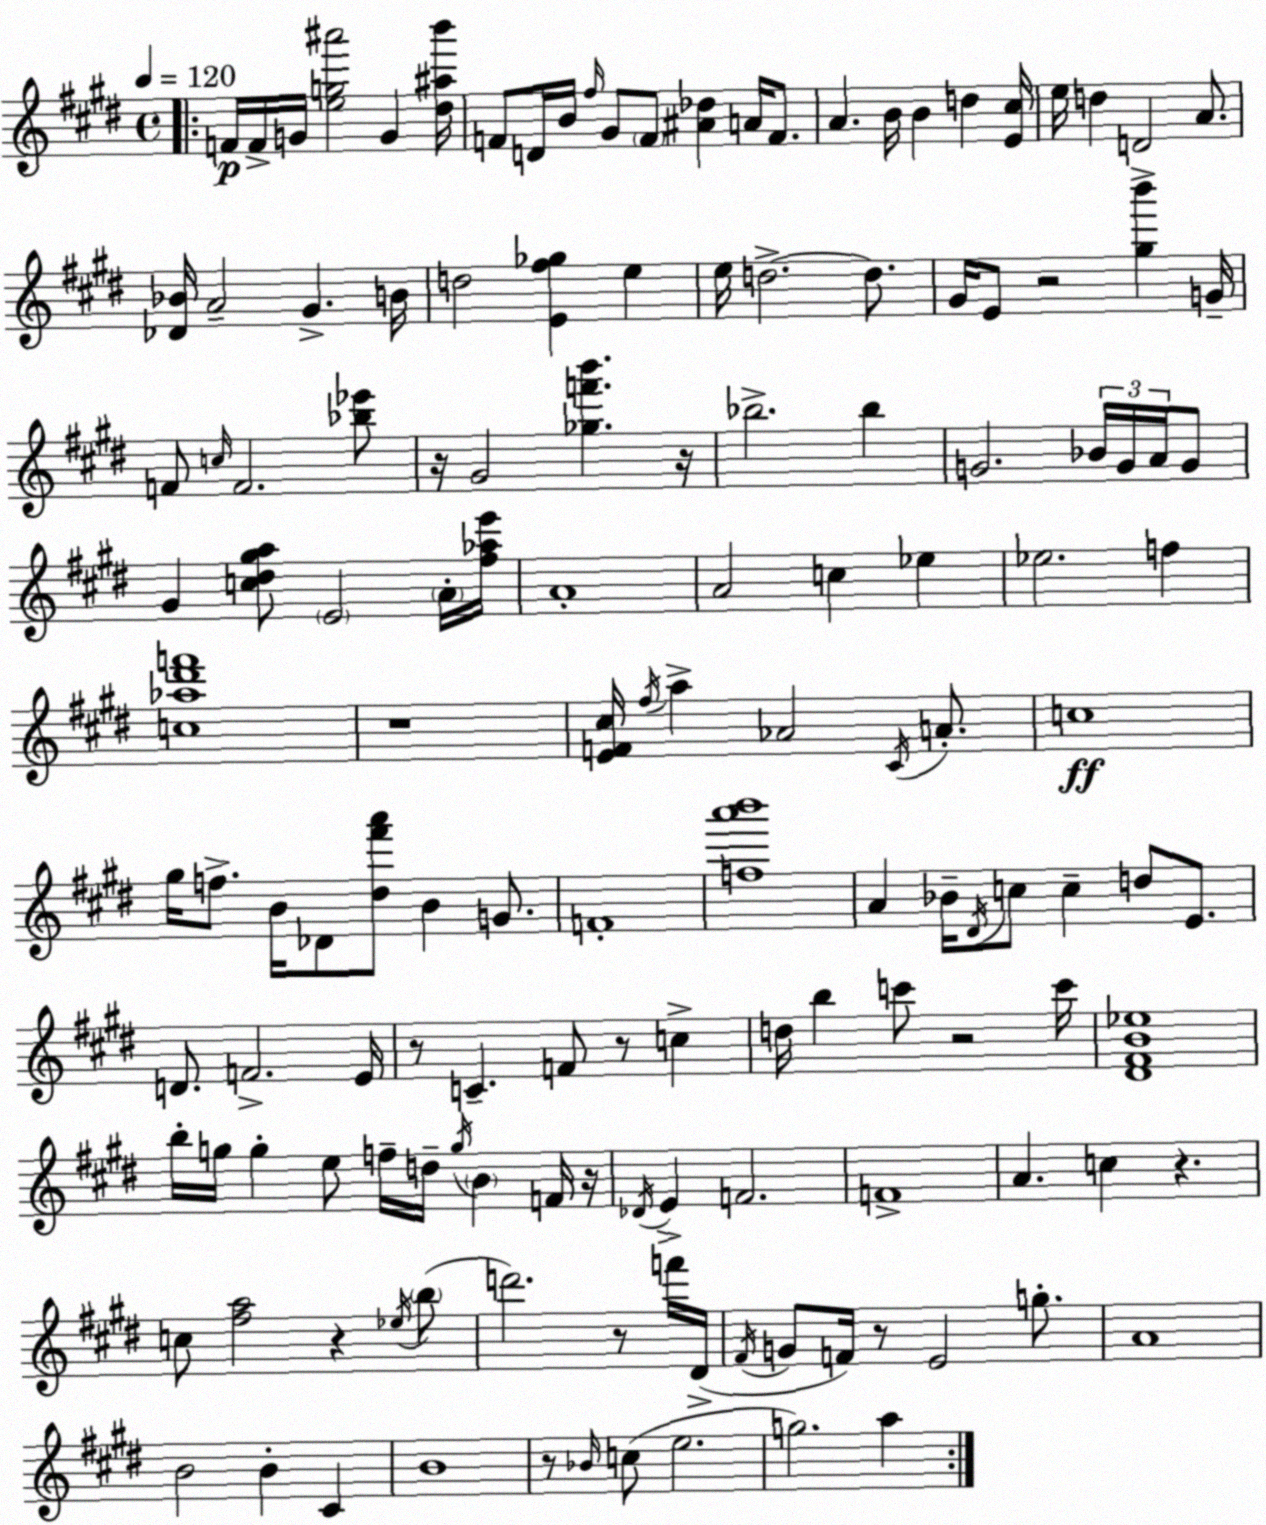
X:1
T:
M:C
L:1/8
Q:1/4=120
K:E
|: !p!=F/2 !accent!=F/2 =G/2 [e=g^a']4 =G2 [d^ab']/2 | =F =D/2 B/2 {^f/2} G =F [^A_d]2 =A/2 =F3/2 | A3 B/2 B2 =d2 [Ec]/2 | e/2 =d2 !accent!=D4 A3/2 |
[_D_B]/2 !tenuto!A4 !accent!G3 =B/2 | =d4 [Ef_g]2 e2 | e/2 !accent!=d6- =d3/2 | G/2 E z4 [gb']2 !tenuto!=G/2 |
=F {=c/2} =F6 [_b_e'] | z/2 G4 [_g=f'b']3 z/2 | !accent!_b6 _b2 | =G6 (3_B/2 =G/2 A/2 =G |
G2 [=cdga] E4 .A/2 [f_ae']/2 | .A8 | A4 =c2 _e2 | _e6 =f2 |
[=c_ad'=f']8 | z8 | [E=Fc]/2 {/^f/2} !accent!a2 _A4 {/C/2} .=A3/2 | !ff!=c8 |
g/2 !accent!=f3/2 B/2 _D [^d^f'a'] B2 =G3/2 | .=F8 | [=fa'b']8 | A2 !tenuto!_B/2 {/D/2} =c !tenuto!=c2 =d E3/2 |
=D3/2 !accent!=F6 E/2 | z !tenuto!=C3 =F z !accent!=c2 | =d/2 b2 =c' z4 =c'/2 | [DFB_e]8 |
.b/2 =g/2 .=g2 e !tenuto!=f/2 !tenuto!=d/2 {/=g/2} B2 =F/2 z/2 | {/_D/2} !accent!E2 =F6 | !accent!=F8 | A3 =c2 z3 |
=c [fa]4 z2 {/_e/2} (b | =d'6) z =f'/2 (!accent!^D/2 | {/F/2} =G =F/2) z E4 .=g3/2 | A8 |
B4 .B2 C2 | B8 | z {_B/2} (=c e6 | =g6) a2 :|